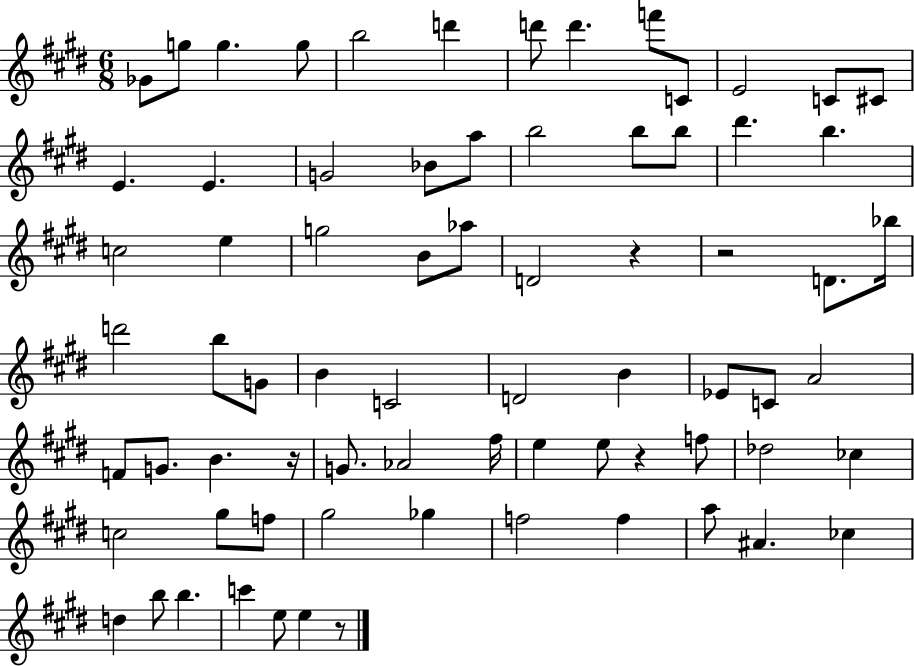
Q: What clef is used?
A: treble